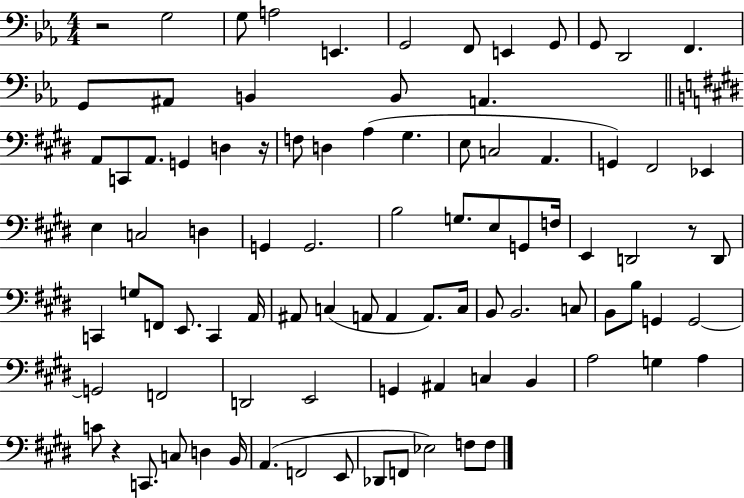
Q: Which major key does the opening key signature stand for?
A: Eb major